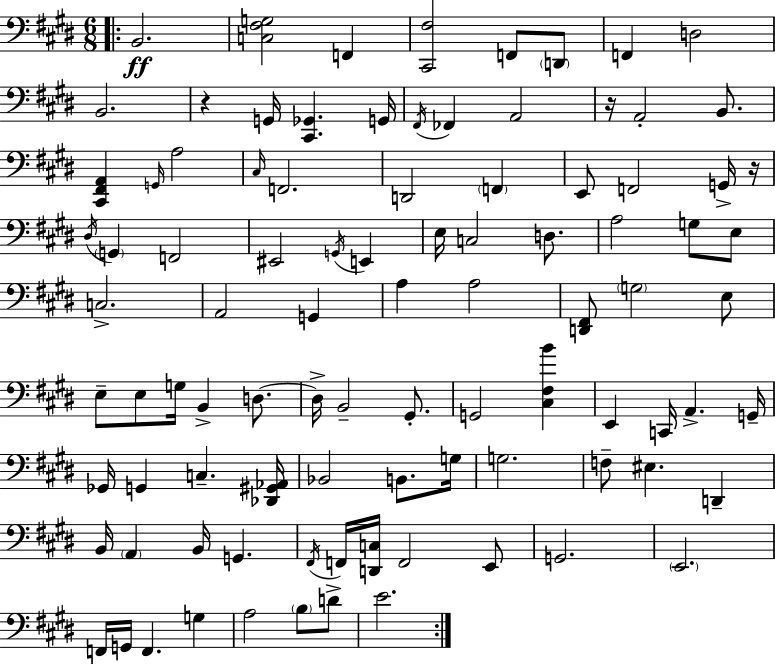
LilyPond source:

{
  \clef bass
  \numericTimeSignature
  \time 6/8
  \key e \major
  \repeat volta 2 { \bar ".|:" b,2.\ff | <c fis g>2 f,4 | <cis, fis>2 f,8 \parenthesize d,8 | f,4 d2 | \break b,2. | r4 g,16 <cis, ges,>4. g,16 | \acciaccatura { fis,16 } fes,4 a,2 | r16 a,2-. b,8. | \break <cis, fis, a,>4 \grace { g,16 } a2 | \grace { cis16 } f,2. | d,2 \parenthesize f,4 | e,8 f,2 g,16-> r16 | \break \acciaccatura { dis16 } \parenthesize g,4 f,2 | eis,2 \acciaccatura { g,16 } e,4 | e16 c2 d8. | a2 g8 e8 | \break c2.-> | a,2 g,4 | a4 a2 | <d, fis,>8 \parenthesize g2 e8 | \break e8-- e8 g16 b,4-> d8.~ | d16-> b,2-- gis,8.-. | g,2 <cis fis b'>4 | e,4 c,16 a,4.-> g,16-- | \break ges,16 g,4 c4.-- <des, gis, aes,>16 | bes,2 b,8. g16 | g2. | f8-- eis4. d,4-- | \break b,16 \parenthesize a,4 b,16 g,4. | \acciaccatura { fis,16 } f,16 <d, c>16 f,2 e,8 | g,2. | \parenthesize e,2. | \break f,16 g,16 f,4. g4 | a2 \parenthesize b8 d'8-> | e'2. | }
}